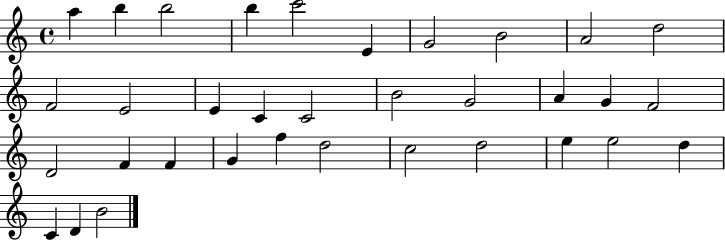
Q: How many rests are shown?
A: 0